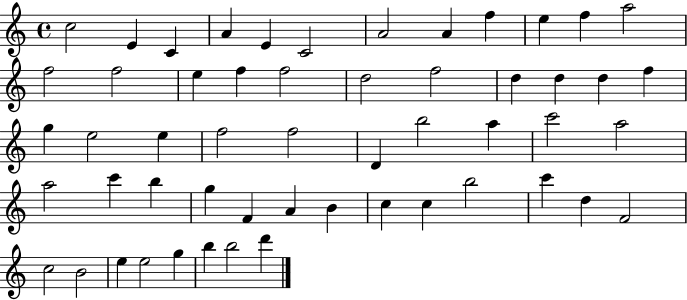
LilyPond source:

{
  \clef treble
  \time 4/4
  \defaultTimeSignature
  \key c \major
  c''2 e'4 c'4 | a'4 e'4 c'2 | a'2 a'4 f''4 | e''4 f''4 a''2 | \break f''2 f''2 | e''4 f''4 f''2 | d''2 f''2 | d''4 d''4 d''4 f''4 | \break g''4 e''2 e''4 | f''2 f''2 | d'4 b''2 a''4 | c'''2 a''2 | \break a''2 c'''4 b''4 | g''4 f'4 a'4 b'4 | c''4 c''4 b''2 | c'''4 d''4 f'2 | \break c''2 b'2 | e''4 e''2 g''4 | b''4 b''2 d'''4 | \bar "|."
}